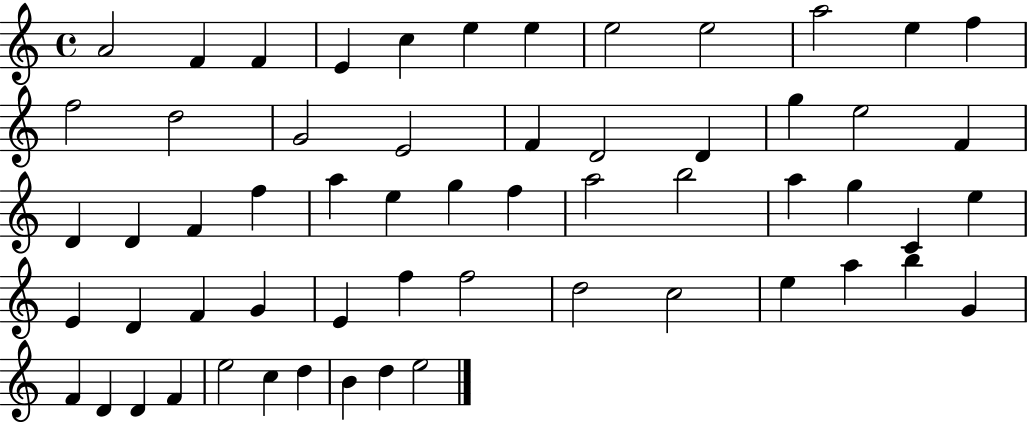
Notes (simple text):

A4/h F4/q F4/q E4/q C5/q E5/q E5/q E5/h E5/h A5/h E5/q F5/q F5/h D5/h G4/h E4/h F4/q D4/h D4/q G5/q E5/h F4/q D4/q D4/q F4/q F5/q A5/q E5/q G5/q F5/q A5/h B5/h A5/q G5/q C4/q E5/q E4/q D4/q F4/q G4/q E4/q F5/q F5/h D5/h C5/h E5/q A5/q B5/q G4/q F4/q D4/q D4/q F4/q E5/h C5/q D5/q B4/q D5/q E5/h